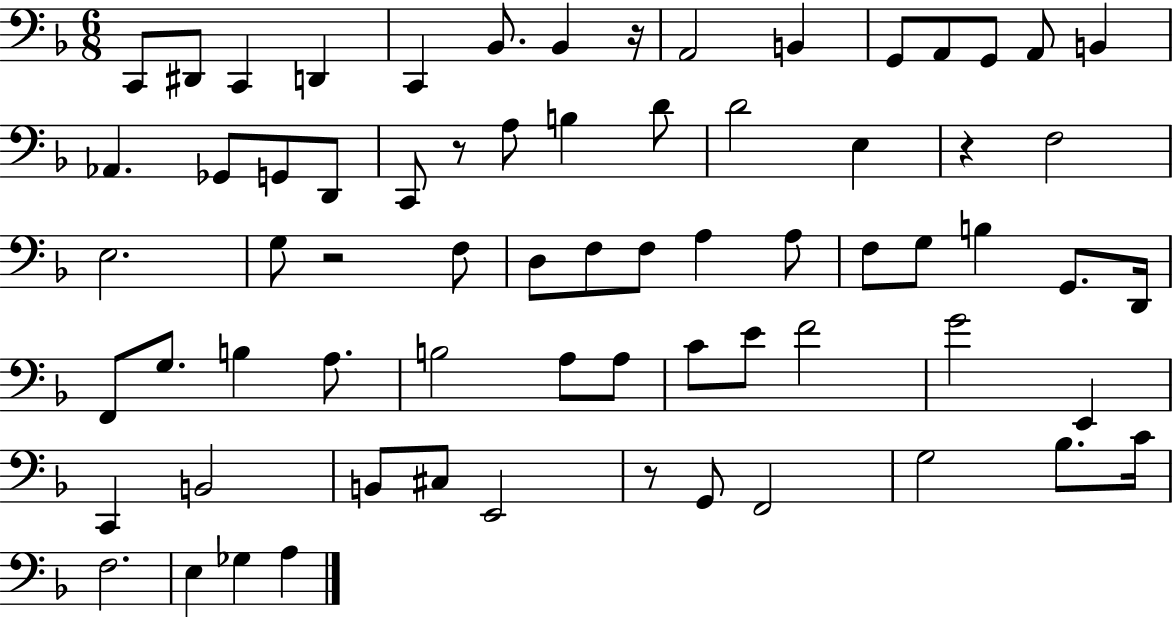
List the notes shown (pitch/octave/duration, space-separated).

C2/e D#2/e C2/q D2/q C2/q Bb2/e. Bb2/q R/s A2/h B2/q G2/e A2/e G2/e A2/e B2/q Ab2/q. Gb2/e G2/e D2/e C2/e R/e A3/e B3/q D4/e D4/h E3/q R/q F3/h E3/h. G3/e R/h F3/e D3/e F3/e F3/e A3/q A3/e F3/e G3/e B3/q G2/e. D2/s F2/e G3/e. B3/q A3/e. B3/h A3/e A3/e C4/e E4/e F4/h G4/h E2/q C2/q B2/h B2/e C#3/e E2/h R/e G2/e F2/h G3/h Bb3/e. C4/s F3/h. E3/q Gb3/q A3/q